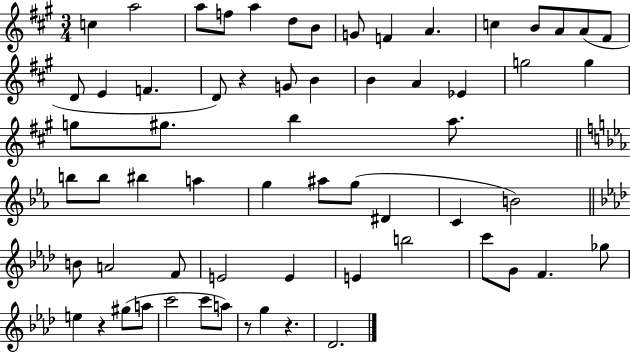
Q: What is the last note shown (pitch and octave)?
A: Db4